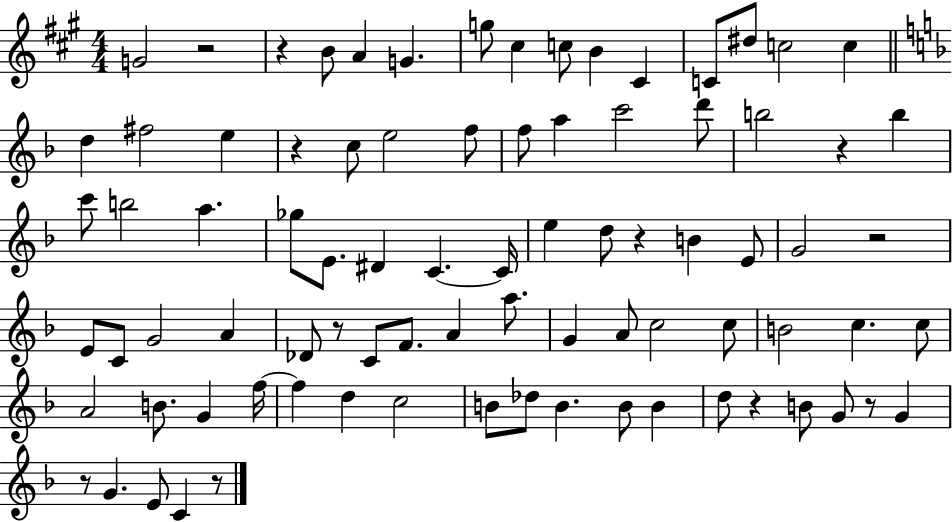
X:1
T:
M:4/4
L:1/8
K:A
=G4 z4 | z2 B A2 =G3 | =g c2 =c B2 ^C2 | =C ^d =c4 =c2 ||
K:Dm
d2 ^f4 e2 | z2 c e4 f | f a2 c'4 d' | =b4 z2 =b2 |
c' =b4 a3 | _g E3/2 ^D2 C3- C/2 | e2 d z2 =B2 E | G4 z4 |
E C G4 A2 | _D z C F3/2 A2 a3/2 | G2 A c4 c | =B4 c3 c |
A4 =B3/2 G2 f/2- | f2 d2 c4 | =B _d =B3 =B =B2 | d z2 =B G z G2 |
z G3 E C2 z |]